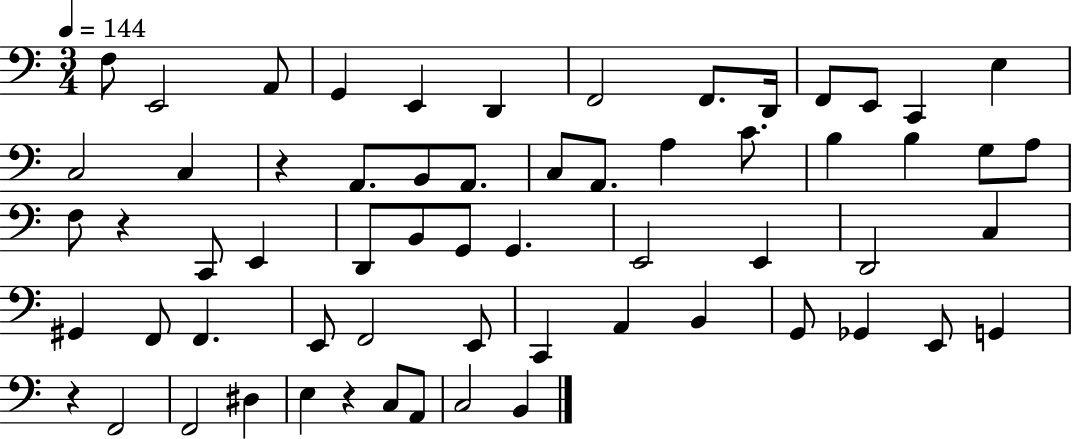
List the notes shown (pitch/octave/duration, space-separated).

F3/e E2/h A2/e G2/q E2/q D2/q F2/h F2/e. D2/s F2/e E2/e C2/q E3/q C3/h C3/q R/q A2/e. B2/e A2/e. C3/e A2/e. A3/q C4/e. B3/q B3/q G3/e A3/e F3/e R/q C2/e E2/q D2/e B2/e G2/e G2/q. E2/h E2/q D2/h C3/q G#2/q F2/e F2/q. E2/e F2/h E2/e C2/q A2/q B2/q G2/e Gb2/q E2/e G2/q R/q F2/h F2/h D#3/q E3/q R/q C3/e A2/e C3/h B2/q